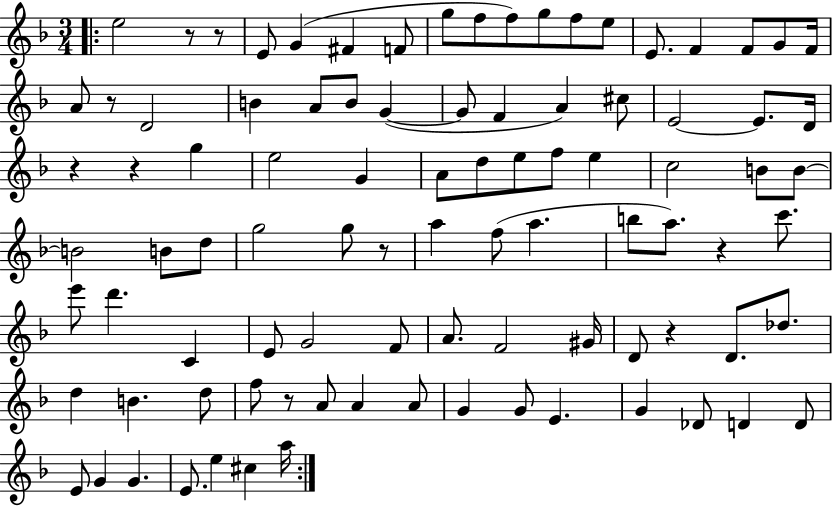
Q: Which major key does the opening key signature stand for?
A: F major